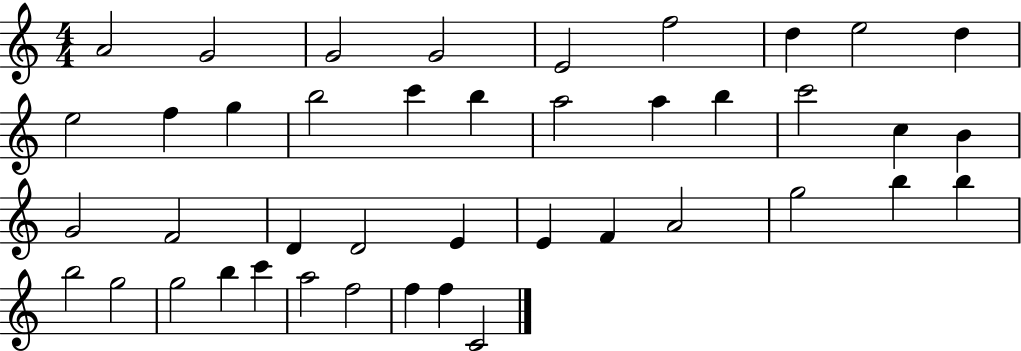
A4/h G4/h G4/h G4/h E4/h F5/h D5/q E5/h D5/q E5/h F5/q G5/q B5/h C6/q B5/q A5/h A5/q B5/q C6/h C5/q B4/q G4/h F4/h D4/q D4/h E4/q E4/q F4/q A4/h G5/h B5/q B5/q B5/h G5/h G5/h B5/q C6/q A5/h F5/h F5/q F5/q C4/h